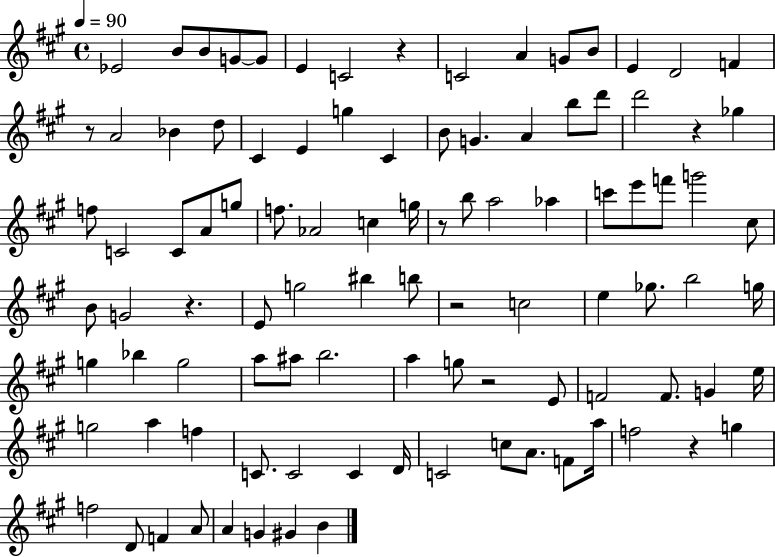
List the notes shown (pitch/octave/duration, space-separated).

Eb4/h B4/e B4/e G4/e G4/e E4/q C4/h R/q C4/h A4/q G4/e B4/e E4/q D4/h F4/q R/e A4/h Bb4/q D5/e C#4/q E4/q G5/q C#4/q B4/e G4/q. A4/q B5/e D6/e D6/h R/q Gb5/q F5/e C4/h C4/e A4/e G5/e F5/e. Ab4/h C5/q G5/s R/e B5/e A5/h Ab5/q C6/e E6/e F6/e G6/h C#5/e B4/e G4/h R/q. E4/e G5/h B#5/q B5/e R/h C5/h E5/q Gb5/e. B5/h G5/s G5/q Bb5/q G5/h A5/e A#5/e B5/h. A5/q G5/e R/h E4/e F4/h F4/e. G4/q E5/s G5/h A5/q F5/q C4/e. C4/h C4/q D4/s C4/h C5/e A4/e. F4/e A5/s F5/h R/q G5/q F5/h D4/e F4/q A4/e A4/q G4/q G#4/q B4/q